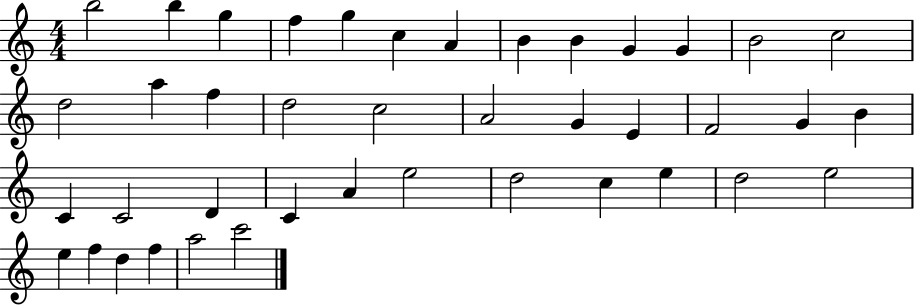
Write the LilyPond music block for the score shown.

{
  \clef treble
  \numericTimeSignature
  \time 4/4
  \key c \major
  b''2 b''4 g''4 | f''4 g''4 c''4 a'4 | b'4 b'4 g'4 g'4 | b'2 c''2 | \break d''2 a''4 f''4 | d''2 c''2 | a'2 g'4 e'4 | f'2 g'4 b'4 | \break c'4 c'2 d'4 | c'4 a'4 e''2 | d''2 c''4 e''4 | d''2 e''2 | \break e''4 f''4 d''4 f''4 | a''2 c'''2 | \bar "|."
}